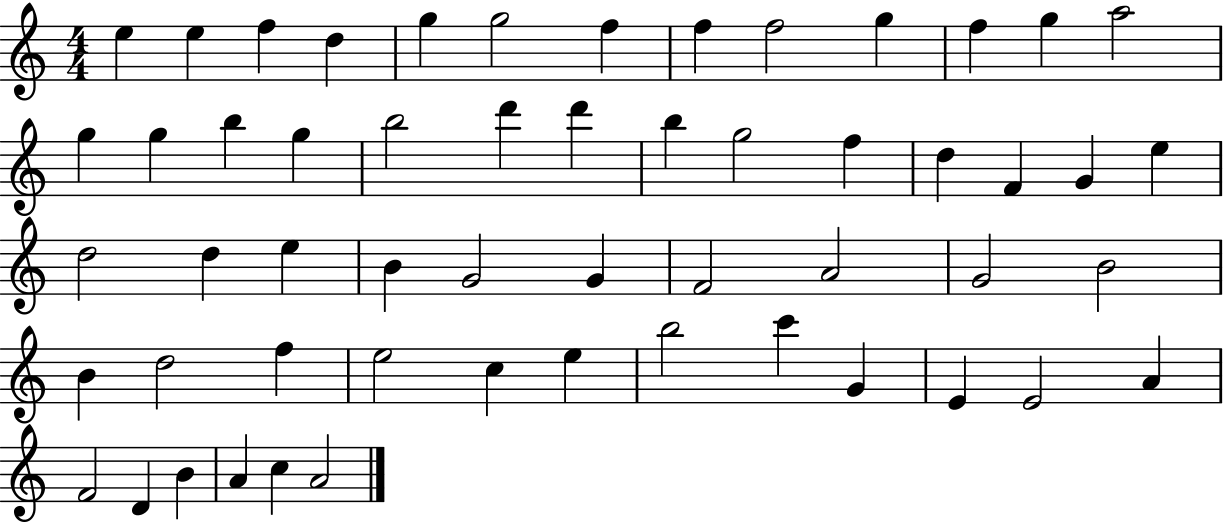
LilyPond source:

{
  \clef treble
  \numericTimeSignature
  \time 4/4
  \key c \major
  e''4 e''4 f''4 d''4 | g''4 g''2 f''4 | f''4 f''2 g''4 | f''4 g''4 a''2 | \break g''4 g''4 b''4 g''4 | b''2 d'''4 d'''4 | b''4 g''2 f''4 | d''4 f'4 g'4 e''4 | \break d''2 d''4 e''4 | b'4 g'2 g'4 | f'2 a'2 | g'2 b'2 | \break b'4 d''2 f''4 | e''2 c''4 e''4 | b''2 c'''4 g'4 | e'4 e'2 a'4 | \break f'2 d'4 b'4 | a'4 c''4 a'2 | \bar "|."
}